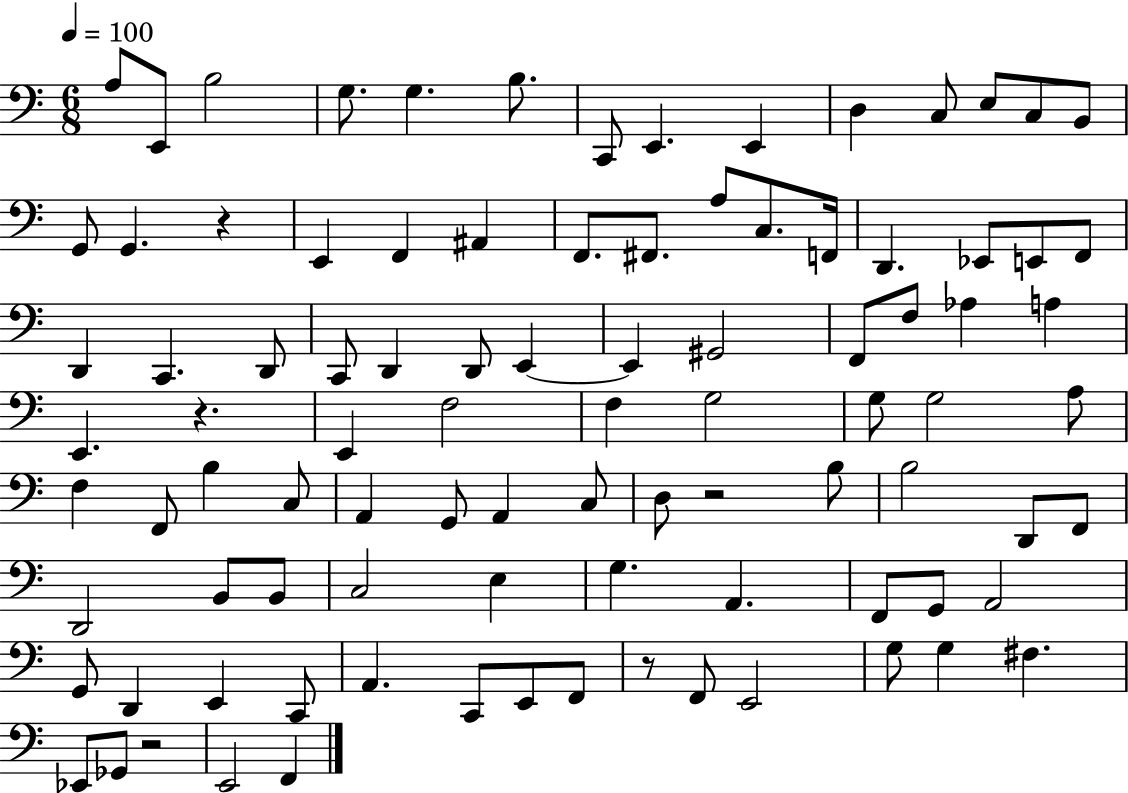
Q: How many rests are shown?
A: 5